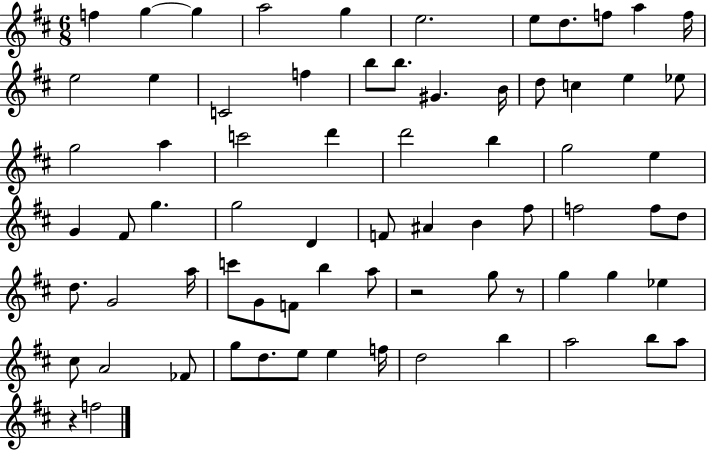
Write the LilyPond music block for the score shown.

{
  \clef treble
  \numericTimeSignature
  \time 6/8
  \key d \major
  f''4 g''4~ g''4 | a''2 g''4 | e''2. | e''8 d''8. f''8 a''4 f''16 | \break e''2 e''4 | c'2 f''4 | b''8 b''8. gis'4. b'16 | d''8 c''4 e''4 ees''8 | \break g''2 a''4 | c'''2 d'''4 | d'''2 b''4 | g''2 e''4 | \break g'4 fis'8 g''4. | g''2 d'4 | f'8 ais'4 b'4 fis''8 | f''2 f''8 d''8 | \break d''8. g'2 a''16 | c'''8 g'8 f'8 b''4 a''8 | r2 g''8 r8 | g''4 g''4 ees''4 | \break cis''8 a'2 fes'8 | g''8 d''8. e''8 e''4 f''16 | d''2 b''4 | a''2 b''8 a''8 | \break r4 f''2 | \bar "|."
}